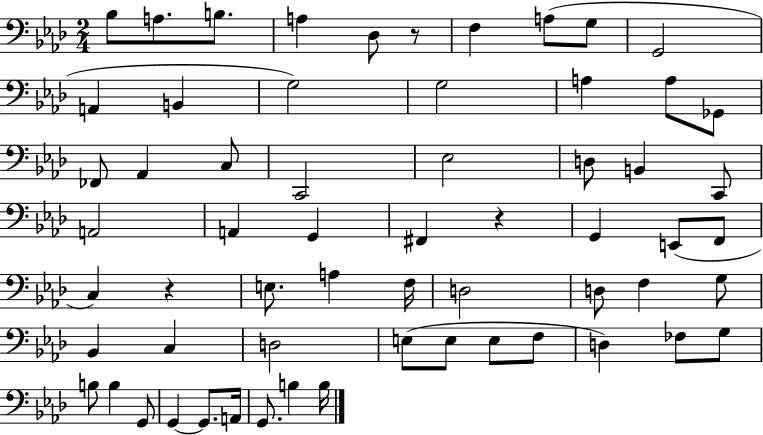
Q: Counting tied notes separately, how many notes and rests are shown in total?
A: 61